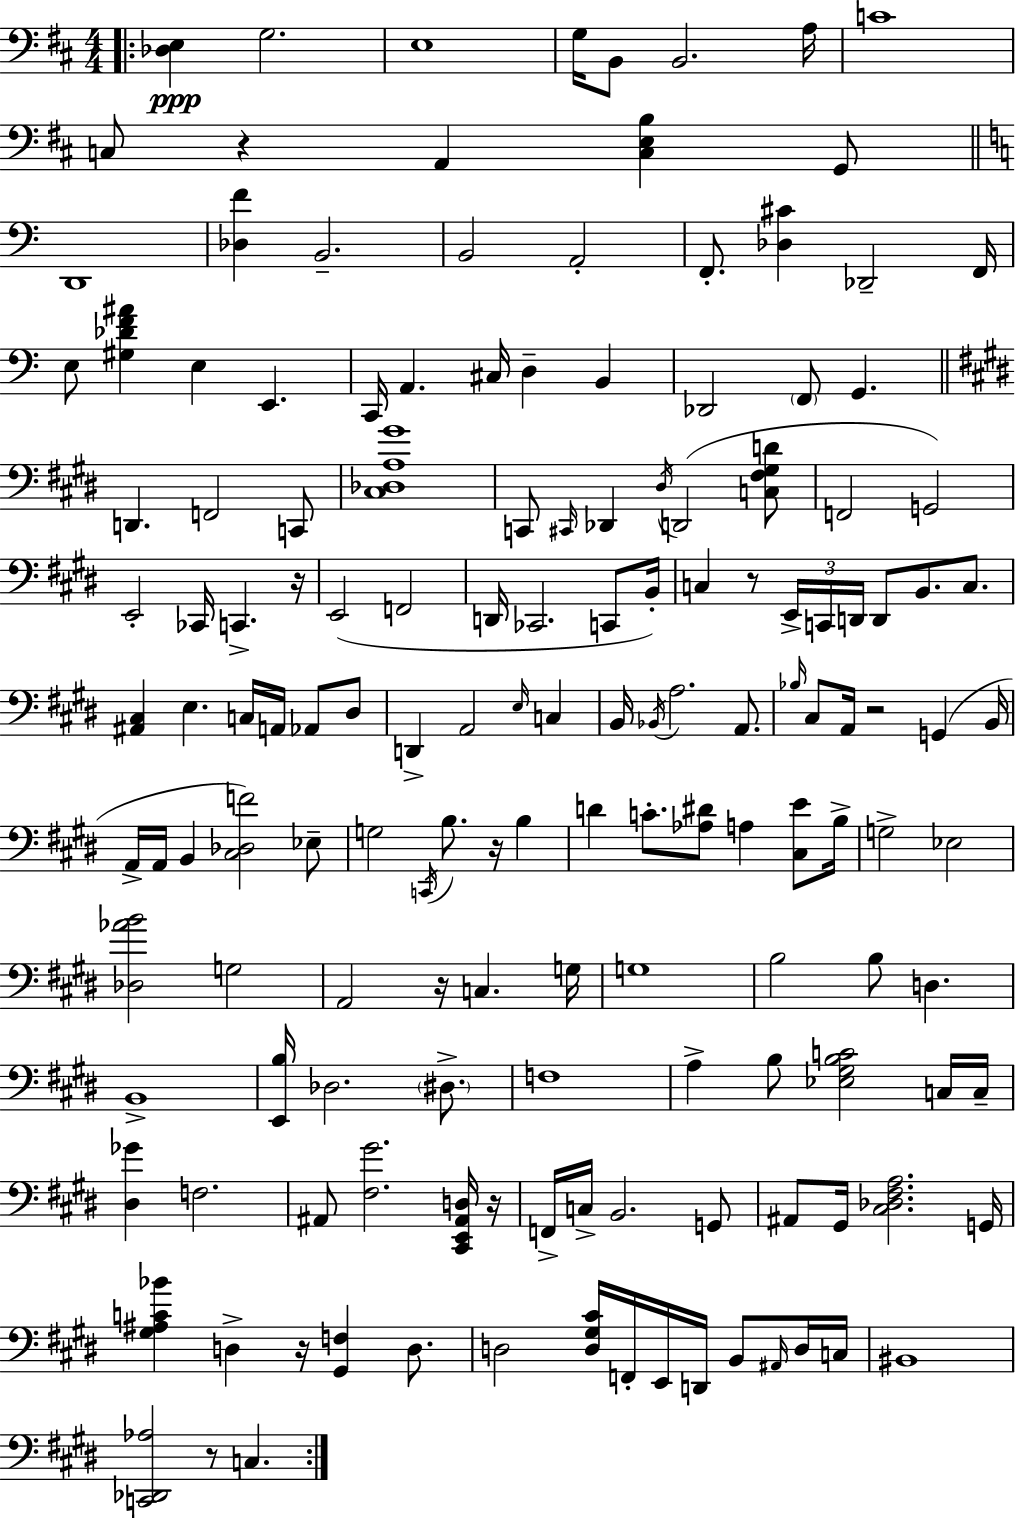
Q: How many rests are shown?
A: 9